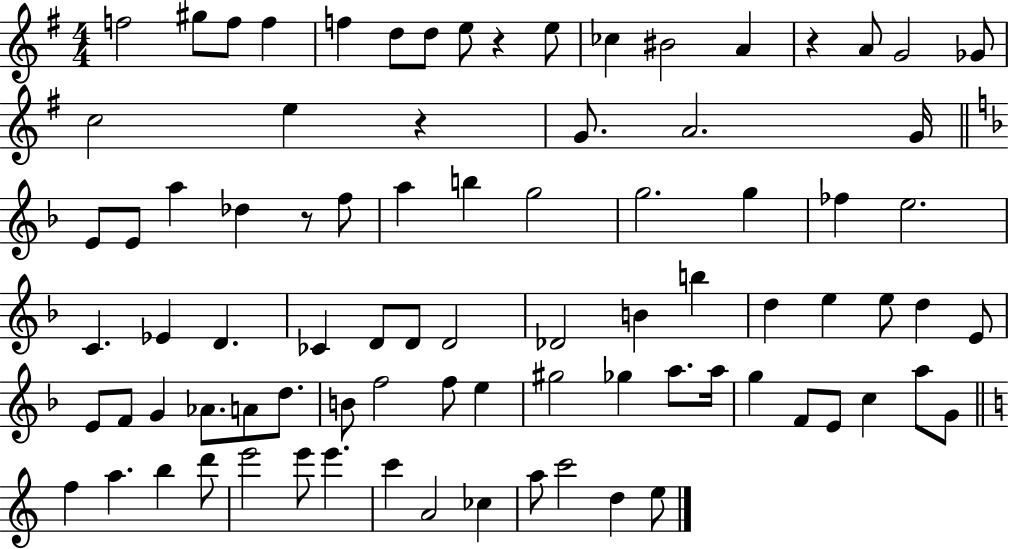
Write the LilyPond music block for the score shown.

{
  \clef treble
  \numericTimeSignature
  \time 4/4
  \key g \major
  f''2 gis''8 f''8 f''4 | f''4 d''8 d''8 e''8 r4 e''8 | ces''4 bis'2 a'4 | r4 a'8 g'2 ges'8 | \break c''2 e''4 r4 | g'8. a'2. g'16 | \bar "||" \break \key f \major e'8 e'8 a''4 des''4 r8 f''8 | a''4 b''4 g''2 | g''2. g''4 | fes''4 e''2. | \break c'4. ees'4 d'4. | ces'4 d'8 d'8 d'2 | des'2 b'4 b''4 | d''4 e''4 e''8 d''4 e'8 | \break e'8 f'8 g'4 aes'8. a'8 d''8. | b'8 f''2 f''8 e''4 | gis''2 ges''4 a''8. a''16 | g''4 f'8 e'8 c''4 a''8 g'8 | \break \bar "||" \break \key a \minor f''4 a''4. b''4 d'''8 | e'''2 e'''8 e'''4. | c'''4 a'2 ces''4 | a''8 c'''2 d''4 e''8 | \break \bar "|."
}